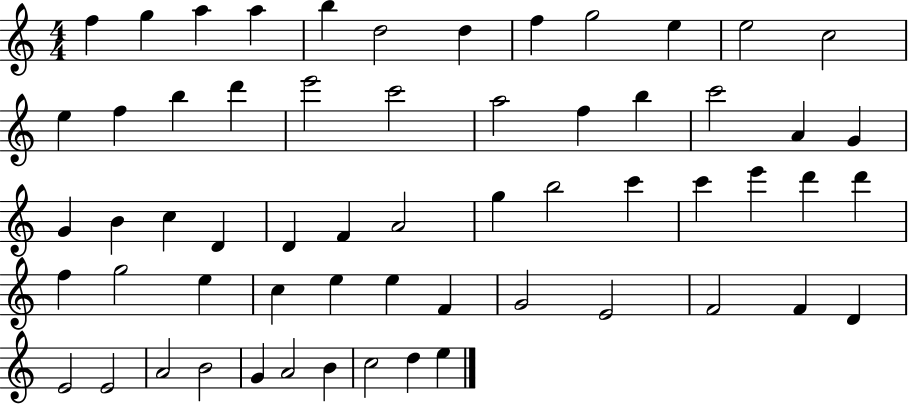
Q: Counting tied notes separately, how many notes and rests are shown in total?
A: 60